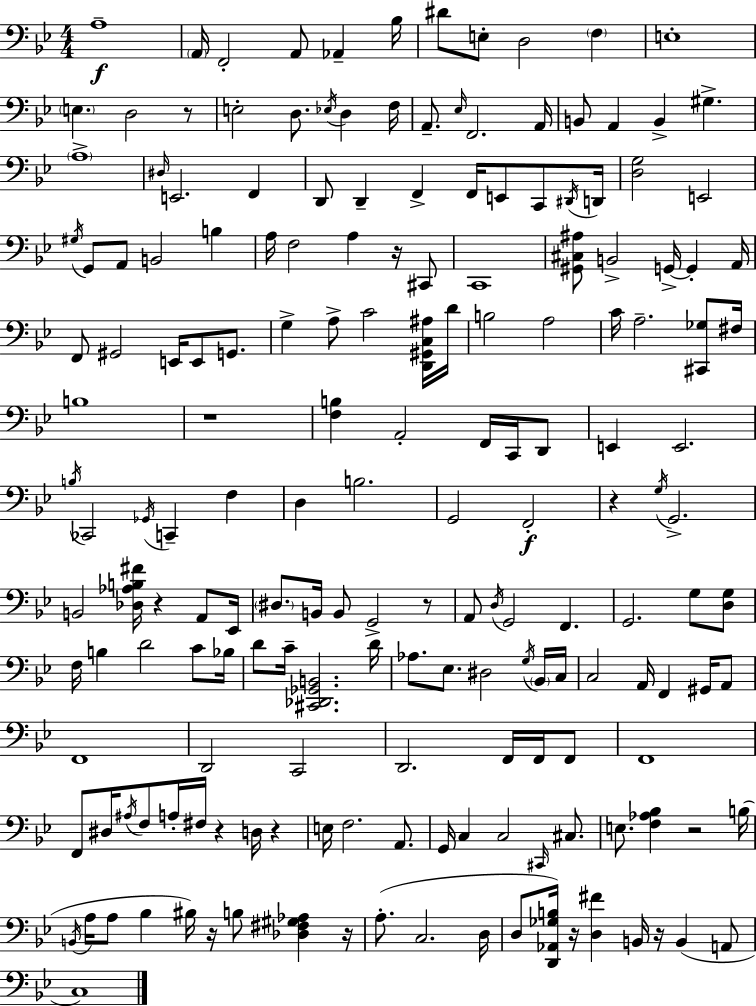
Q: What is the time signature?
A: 4/4